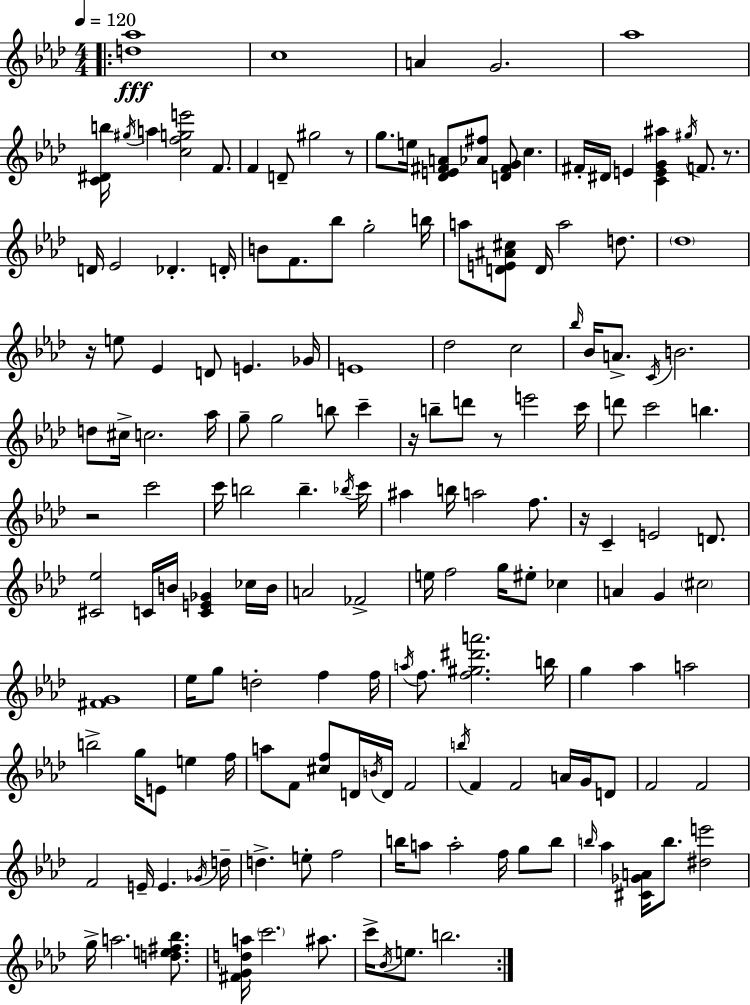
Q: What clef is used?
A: treble